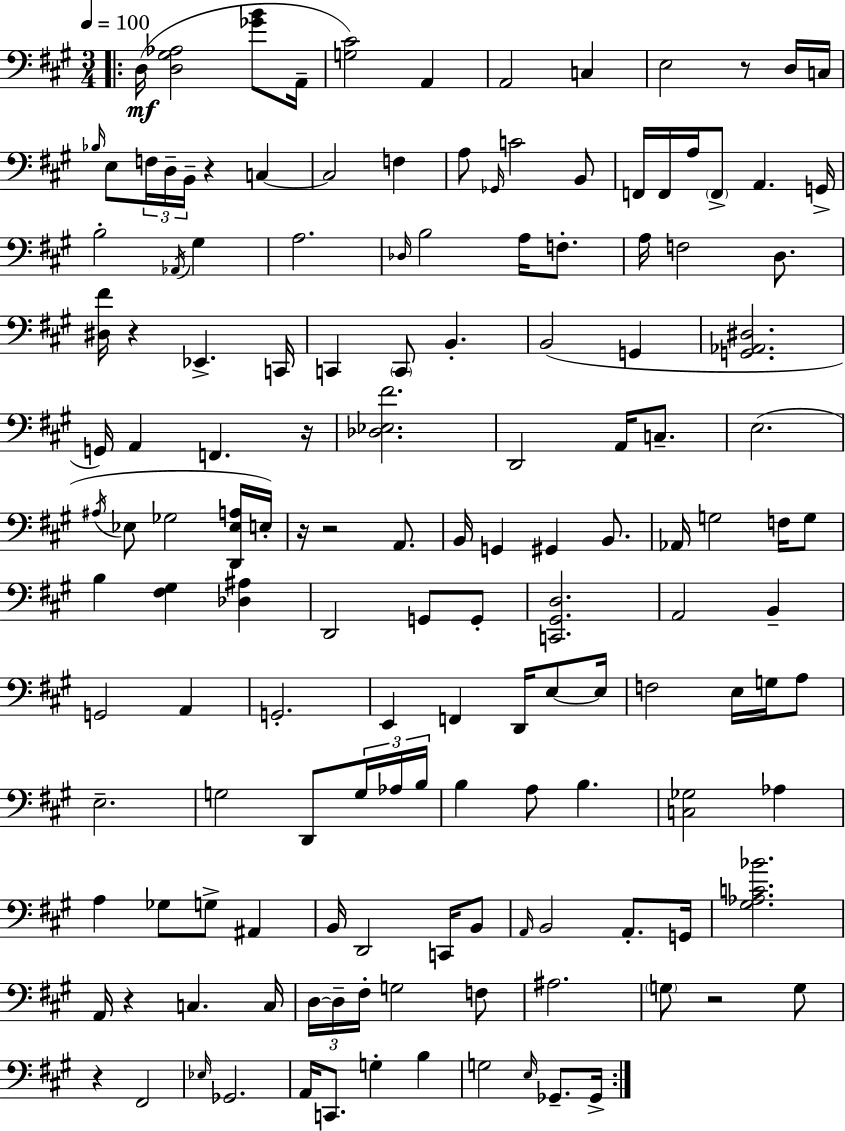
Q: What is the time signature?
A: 3/4